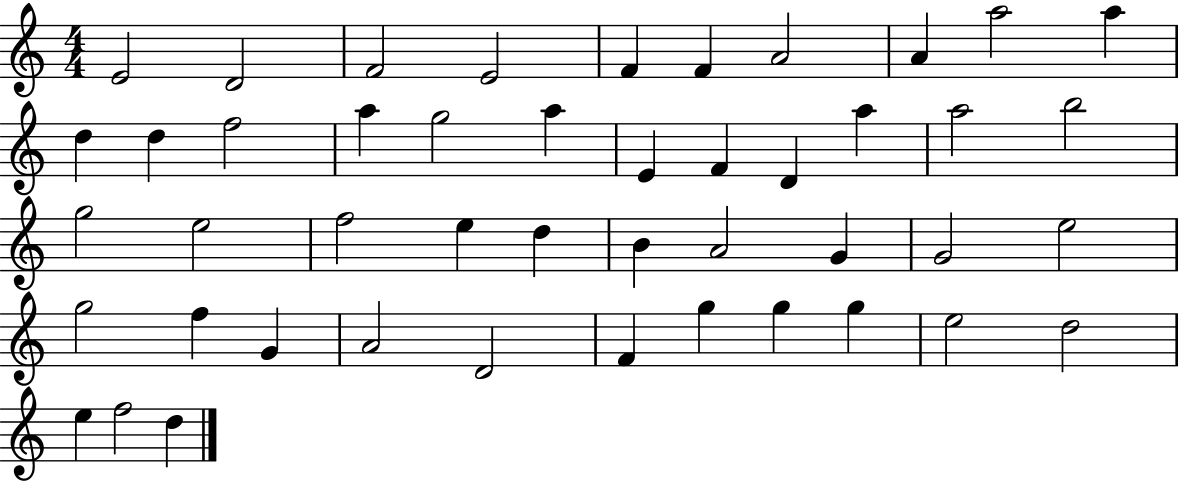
{
  \clef treble
  \numericTimeSignature
  \time 4/4
  \key c \major
  e'2 d'2 | f'2 e'2 | f'4 f'4 a'2 | a'4 a''2 a''4 | \break d''4 d''4 f''2 | a''4 g''2 a''4 | e'4 f'4 d'4 a''4 | a''2 b''2 | \break g''2 e''2 | f''2 e''4 d''4 | b'4 a'2 g'4 | g'2 e''2 | \break g''2 f''4 g'4 | a'2 d'2 | f'4 g''4 g''4 g''4 | e''2 d''2 | \break e''4 f''2 d''4 | \bar "|."
}